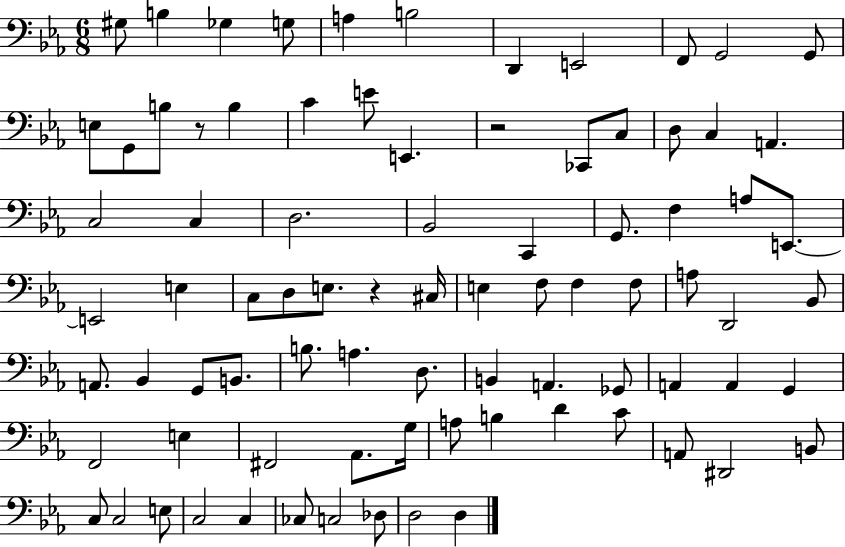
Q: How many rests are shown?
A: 3